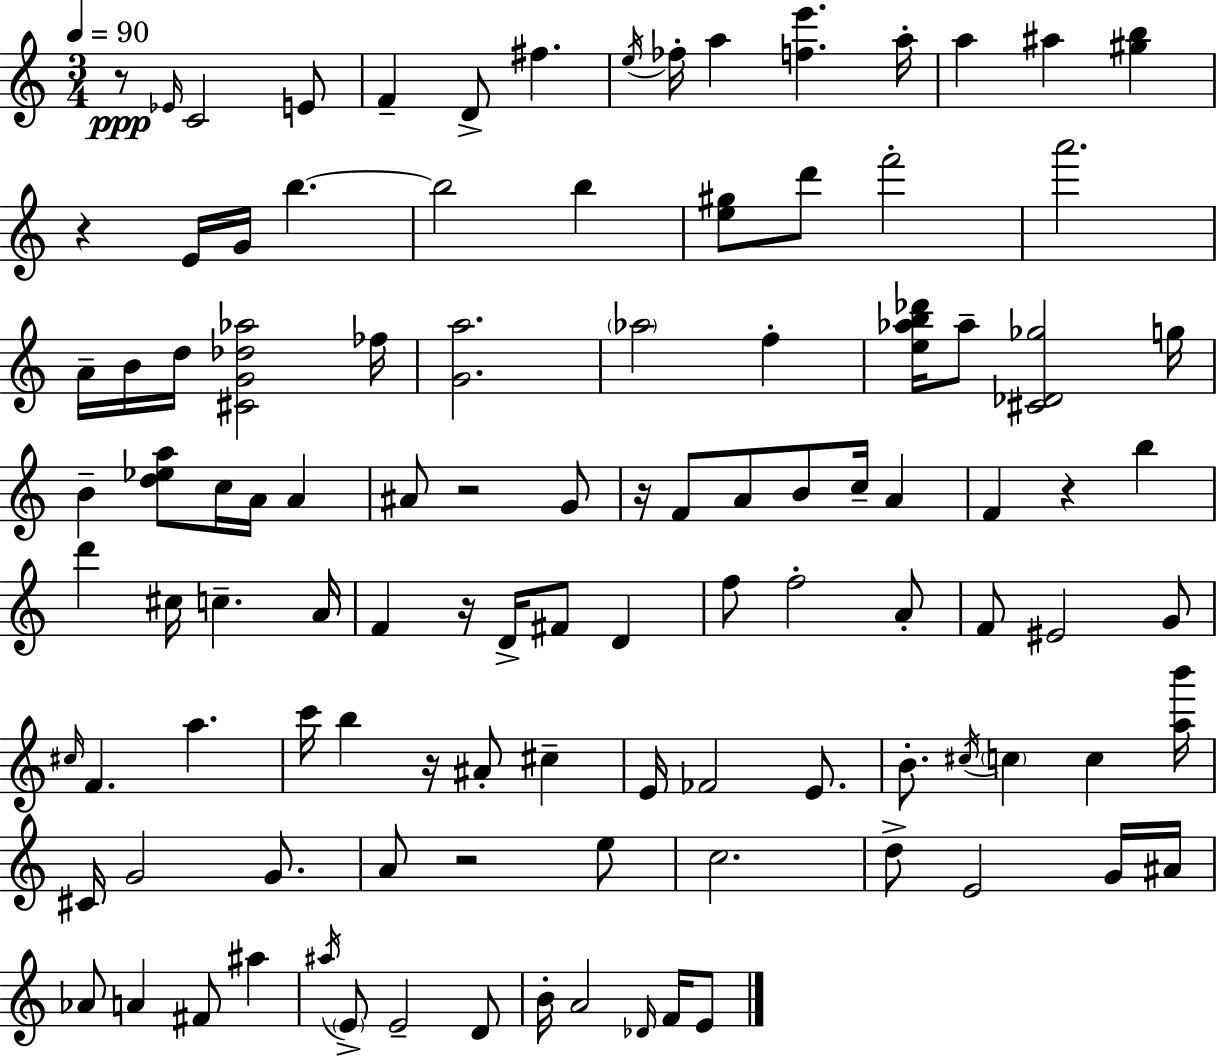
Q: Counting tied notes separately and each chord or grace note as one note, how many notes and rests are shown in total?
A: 109